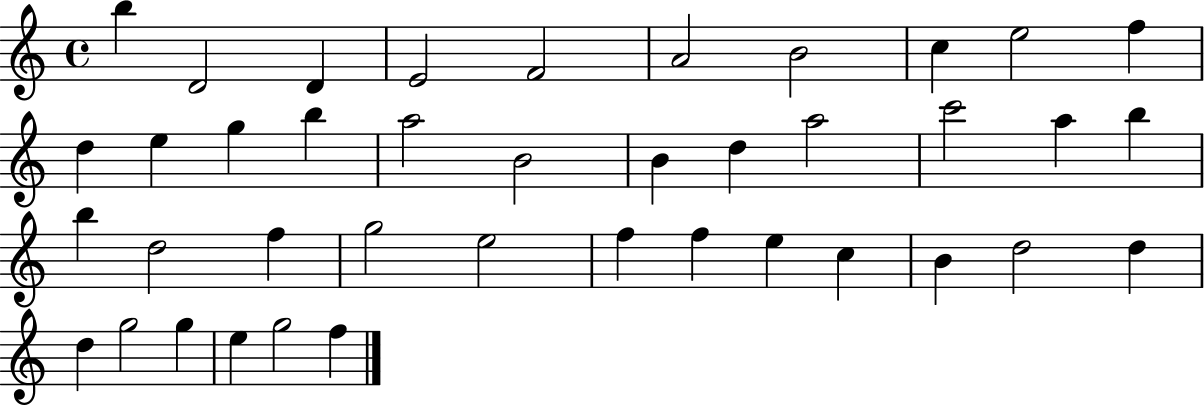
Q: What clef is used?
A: treble